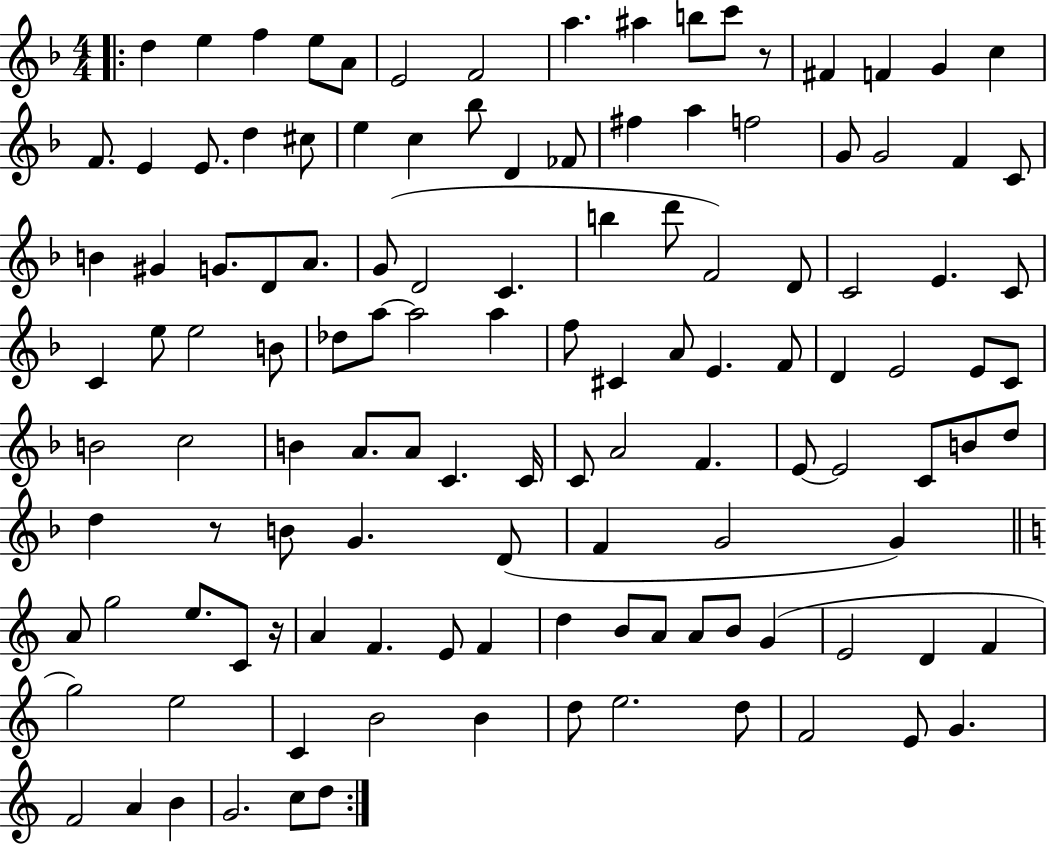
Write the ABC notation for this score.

X:1
T:
M:4/4
L:1/8
K:F
|: d2 e2 f2 e A | E4 F4 | a3 ^a2 =b c' z | ^F2 =F2 G2 c2 |
F3/2 E2 E3/2 d2 ^c | e2 c2 b D2 _F | ^f2 a2 =f4 | G G4 F2 C |
=B2 ^G2 =G3/2 D A3/2 | (G D4 C3 | =b2 d' F4) D | C4 E3 C |
C2 e e4 =B | _d a- a4 a2 | f ^C2 A E3 F | D2 E4 E C |
=B4 c4 | =B2 A3/2 A C3 C/2 | C A4 F3 | E- E4 C =B d |
d2 z =B G3 (D | F2 G4 G2) ||
K:Am
A g4 e3/2 C z/2 | A2 F3 E F2 | d2 B A A B (G2 | E4 D2 F2 |
g4) e4 | C2 B4 B2 | d e6 d | F4 E G3 |
F4 A2 B2 | G6 c d :|